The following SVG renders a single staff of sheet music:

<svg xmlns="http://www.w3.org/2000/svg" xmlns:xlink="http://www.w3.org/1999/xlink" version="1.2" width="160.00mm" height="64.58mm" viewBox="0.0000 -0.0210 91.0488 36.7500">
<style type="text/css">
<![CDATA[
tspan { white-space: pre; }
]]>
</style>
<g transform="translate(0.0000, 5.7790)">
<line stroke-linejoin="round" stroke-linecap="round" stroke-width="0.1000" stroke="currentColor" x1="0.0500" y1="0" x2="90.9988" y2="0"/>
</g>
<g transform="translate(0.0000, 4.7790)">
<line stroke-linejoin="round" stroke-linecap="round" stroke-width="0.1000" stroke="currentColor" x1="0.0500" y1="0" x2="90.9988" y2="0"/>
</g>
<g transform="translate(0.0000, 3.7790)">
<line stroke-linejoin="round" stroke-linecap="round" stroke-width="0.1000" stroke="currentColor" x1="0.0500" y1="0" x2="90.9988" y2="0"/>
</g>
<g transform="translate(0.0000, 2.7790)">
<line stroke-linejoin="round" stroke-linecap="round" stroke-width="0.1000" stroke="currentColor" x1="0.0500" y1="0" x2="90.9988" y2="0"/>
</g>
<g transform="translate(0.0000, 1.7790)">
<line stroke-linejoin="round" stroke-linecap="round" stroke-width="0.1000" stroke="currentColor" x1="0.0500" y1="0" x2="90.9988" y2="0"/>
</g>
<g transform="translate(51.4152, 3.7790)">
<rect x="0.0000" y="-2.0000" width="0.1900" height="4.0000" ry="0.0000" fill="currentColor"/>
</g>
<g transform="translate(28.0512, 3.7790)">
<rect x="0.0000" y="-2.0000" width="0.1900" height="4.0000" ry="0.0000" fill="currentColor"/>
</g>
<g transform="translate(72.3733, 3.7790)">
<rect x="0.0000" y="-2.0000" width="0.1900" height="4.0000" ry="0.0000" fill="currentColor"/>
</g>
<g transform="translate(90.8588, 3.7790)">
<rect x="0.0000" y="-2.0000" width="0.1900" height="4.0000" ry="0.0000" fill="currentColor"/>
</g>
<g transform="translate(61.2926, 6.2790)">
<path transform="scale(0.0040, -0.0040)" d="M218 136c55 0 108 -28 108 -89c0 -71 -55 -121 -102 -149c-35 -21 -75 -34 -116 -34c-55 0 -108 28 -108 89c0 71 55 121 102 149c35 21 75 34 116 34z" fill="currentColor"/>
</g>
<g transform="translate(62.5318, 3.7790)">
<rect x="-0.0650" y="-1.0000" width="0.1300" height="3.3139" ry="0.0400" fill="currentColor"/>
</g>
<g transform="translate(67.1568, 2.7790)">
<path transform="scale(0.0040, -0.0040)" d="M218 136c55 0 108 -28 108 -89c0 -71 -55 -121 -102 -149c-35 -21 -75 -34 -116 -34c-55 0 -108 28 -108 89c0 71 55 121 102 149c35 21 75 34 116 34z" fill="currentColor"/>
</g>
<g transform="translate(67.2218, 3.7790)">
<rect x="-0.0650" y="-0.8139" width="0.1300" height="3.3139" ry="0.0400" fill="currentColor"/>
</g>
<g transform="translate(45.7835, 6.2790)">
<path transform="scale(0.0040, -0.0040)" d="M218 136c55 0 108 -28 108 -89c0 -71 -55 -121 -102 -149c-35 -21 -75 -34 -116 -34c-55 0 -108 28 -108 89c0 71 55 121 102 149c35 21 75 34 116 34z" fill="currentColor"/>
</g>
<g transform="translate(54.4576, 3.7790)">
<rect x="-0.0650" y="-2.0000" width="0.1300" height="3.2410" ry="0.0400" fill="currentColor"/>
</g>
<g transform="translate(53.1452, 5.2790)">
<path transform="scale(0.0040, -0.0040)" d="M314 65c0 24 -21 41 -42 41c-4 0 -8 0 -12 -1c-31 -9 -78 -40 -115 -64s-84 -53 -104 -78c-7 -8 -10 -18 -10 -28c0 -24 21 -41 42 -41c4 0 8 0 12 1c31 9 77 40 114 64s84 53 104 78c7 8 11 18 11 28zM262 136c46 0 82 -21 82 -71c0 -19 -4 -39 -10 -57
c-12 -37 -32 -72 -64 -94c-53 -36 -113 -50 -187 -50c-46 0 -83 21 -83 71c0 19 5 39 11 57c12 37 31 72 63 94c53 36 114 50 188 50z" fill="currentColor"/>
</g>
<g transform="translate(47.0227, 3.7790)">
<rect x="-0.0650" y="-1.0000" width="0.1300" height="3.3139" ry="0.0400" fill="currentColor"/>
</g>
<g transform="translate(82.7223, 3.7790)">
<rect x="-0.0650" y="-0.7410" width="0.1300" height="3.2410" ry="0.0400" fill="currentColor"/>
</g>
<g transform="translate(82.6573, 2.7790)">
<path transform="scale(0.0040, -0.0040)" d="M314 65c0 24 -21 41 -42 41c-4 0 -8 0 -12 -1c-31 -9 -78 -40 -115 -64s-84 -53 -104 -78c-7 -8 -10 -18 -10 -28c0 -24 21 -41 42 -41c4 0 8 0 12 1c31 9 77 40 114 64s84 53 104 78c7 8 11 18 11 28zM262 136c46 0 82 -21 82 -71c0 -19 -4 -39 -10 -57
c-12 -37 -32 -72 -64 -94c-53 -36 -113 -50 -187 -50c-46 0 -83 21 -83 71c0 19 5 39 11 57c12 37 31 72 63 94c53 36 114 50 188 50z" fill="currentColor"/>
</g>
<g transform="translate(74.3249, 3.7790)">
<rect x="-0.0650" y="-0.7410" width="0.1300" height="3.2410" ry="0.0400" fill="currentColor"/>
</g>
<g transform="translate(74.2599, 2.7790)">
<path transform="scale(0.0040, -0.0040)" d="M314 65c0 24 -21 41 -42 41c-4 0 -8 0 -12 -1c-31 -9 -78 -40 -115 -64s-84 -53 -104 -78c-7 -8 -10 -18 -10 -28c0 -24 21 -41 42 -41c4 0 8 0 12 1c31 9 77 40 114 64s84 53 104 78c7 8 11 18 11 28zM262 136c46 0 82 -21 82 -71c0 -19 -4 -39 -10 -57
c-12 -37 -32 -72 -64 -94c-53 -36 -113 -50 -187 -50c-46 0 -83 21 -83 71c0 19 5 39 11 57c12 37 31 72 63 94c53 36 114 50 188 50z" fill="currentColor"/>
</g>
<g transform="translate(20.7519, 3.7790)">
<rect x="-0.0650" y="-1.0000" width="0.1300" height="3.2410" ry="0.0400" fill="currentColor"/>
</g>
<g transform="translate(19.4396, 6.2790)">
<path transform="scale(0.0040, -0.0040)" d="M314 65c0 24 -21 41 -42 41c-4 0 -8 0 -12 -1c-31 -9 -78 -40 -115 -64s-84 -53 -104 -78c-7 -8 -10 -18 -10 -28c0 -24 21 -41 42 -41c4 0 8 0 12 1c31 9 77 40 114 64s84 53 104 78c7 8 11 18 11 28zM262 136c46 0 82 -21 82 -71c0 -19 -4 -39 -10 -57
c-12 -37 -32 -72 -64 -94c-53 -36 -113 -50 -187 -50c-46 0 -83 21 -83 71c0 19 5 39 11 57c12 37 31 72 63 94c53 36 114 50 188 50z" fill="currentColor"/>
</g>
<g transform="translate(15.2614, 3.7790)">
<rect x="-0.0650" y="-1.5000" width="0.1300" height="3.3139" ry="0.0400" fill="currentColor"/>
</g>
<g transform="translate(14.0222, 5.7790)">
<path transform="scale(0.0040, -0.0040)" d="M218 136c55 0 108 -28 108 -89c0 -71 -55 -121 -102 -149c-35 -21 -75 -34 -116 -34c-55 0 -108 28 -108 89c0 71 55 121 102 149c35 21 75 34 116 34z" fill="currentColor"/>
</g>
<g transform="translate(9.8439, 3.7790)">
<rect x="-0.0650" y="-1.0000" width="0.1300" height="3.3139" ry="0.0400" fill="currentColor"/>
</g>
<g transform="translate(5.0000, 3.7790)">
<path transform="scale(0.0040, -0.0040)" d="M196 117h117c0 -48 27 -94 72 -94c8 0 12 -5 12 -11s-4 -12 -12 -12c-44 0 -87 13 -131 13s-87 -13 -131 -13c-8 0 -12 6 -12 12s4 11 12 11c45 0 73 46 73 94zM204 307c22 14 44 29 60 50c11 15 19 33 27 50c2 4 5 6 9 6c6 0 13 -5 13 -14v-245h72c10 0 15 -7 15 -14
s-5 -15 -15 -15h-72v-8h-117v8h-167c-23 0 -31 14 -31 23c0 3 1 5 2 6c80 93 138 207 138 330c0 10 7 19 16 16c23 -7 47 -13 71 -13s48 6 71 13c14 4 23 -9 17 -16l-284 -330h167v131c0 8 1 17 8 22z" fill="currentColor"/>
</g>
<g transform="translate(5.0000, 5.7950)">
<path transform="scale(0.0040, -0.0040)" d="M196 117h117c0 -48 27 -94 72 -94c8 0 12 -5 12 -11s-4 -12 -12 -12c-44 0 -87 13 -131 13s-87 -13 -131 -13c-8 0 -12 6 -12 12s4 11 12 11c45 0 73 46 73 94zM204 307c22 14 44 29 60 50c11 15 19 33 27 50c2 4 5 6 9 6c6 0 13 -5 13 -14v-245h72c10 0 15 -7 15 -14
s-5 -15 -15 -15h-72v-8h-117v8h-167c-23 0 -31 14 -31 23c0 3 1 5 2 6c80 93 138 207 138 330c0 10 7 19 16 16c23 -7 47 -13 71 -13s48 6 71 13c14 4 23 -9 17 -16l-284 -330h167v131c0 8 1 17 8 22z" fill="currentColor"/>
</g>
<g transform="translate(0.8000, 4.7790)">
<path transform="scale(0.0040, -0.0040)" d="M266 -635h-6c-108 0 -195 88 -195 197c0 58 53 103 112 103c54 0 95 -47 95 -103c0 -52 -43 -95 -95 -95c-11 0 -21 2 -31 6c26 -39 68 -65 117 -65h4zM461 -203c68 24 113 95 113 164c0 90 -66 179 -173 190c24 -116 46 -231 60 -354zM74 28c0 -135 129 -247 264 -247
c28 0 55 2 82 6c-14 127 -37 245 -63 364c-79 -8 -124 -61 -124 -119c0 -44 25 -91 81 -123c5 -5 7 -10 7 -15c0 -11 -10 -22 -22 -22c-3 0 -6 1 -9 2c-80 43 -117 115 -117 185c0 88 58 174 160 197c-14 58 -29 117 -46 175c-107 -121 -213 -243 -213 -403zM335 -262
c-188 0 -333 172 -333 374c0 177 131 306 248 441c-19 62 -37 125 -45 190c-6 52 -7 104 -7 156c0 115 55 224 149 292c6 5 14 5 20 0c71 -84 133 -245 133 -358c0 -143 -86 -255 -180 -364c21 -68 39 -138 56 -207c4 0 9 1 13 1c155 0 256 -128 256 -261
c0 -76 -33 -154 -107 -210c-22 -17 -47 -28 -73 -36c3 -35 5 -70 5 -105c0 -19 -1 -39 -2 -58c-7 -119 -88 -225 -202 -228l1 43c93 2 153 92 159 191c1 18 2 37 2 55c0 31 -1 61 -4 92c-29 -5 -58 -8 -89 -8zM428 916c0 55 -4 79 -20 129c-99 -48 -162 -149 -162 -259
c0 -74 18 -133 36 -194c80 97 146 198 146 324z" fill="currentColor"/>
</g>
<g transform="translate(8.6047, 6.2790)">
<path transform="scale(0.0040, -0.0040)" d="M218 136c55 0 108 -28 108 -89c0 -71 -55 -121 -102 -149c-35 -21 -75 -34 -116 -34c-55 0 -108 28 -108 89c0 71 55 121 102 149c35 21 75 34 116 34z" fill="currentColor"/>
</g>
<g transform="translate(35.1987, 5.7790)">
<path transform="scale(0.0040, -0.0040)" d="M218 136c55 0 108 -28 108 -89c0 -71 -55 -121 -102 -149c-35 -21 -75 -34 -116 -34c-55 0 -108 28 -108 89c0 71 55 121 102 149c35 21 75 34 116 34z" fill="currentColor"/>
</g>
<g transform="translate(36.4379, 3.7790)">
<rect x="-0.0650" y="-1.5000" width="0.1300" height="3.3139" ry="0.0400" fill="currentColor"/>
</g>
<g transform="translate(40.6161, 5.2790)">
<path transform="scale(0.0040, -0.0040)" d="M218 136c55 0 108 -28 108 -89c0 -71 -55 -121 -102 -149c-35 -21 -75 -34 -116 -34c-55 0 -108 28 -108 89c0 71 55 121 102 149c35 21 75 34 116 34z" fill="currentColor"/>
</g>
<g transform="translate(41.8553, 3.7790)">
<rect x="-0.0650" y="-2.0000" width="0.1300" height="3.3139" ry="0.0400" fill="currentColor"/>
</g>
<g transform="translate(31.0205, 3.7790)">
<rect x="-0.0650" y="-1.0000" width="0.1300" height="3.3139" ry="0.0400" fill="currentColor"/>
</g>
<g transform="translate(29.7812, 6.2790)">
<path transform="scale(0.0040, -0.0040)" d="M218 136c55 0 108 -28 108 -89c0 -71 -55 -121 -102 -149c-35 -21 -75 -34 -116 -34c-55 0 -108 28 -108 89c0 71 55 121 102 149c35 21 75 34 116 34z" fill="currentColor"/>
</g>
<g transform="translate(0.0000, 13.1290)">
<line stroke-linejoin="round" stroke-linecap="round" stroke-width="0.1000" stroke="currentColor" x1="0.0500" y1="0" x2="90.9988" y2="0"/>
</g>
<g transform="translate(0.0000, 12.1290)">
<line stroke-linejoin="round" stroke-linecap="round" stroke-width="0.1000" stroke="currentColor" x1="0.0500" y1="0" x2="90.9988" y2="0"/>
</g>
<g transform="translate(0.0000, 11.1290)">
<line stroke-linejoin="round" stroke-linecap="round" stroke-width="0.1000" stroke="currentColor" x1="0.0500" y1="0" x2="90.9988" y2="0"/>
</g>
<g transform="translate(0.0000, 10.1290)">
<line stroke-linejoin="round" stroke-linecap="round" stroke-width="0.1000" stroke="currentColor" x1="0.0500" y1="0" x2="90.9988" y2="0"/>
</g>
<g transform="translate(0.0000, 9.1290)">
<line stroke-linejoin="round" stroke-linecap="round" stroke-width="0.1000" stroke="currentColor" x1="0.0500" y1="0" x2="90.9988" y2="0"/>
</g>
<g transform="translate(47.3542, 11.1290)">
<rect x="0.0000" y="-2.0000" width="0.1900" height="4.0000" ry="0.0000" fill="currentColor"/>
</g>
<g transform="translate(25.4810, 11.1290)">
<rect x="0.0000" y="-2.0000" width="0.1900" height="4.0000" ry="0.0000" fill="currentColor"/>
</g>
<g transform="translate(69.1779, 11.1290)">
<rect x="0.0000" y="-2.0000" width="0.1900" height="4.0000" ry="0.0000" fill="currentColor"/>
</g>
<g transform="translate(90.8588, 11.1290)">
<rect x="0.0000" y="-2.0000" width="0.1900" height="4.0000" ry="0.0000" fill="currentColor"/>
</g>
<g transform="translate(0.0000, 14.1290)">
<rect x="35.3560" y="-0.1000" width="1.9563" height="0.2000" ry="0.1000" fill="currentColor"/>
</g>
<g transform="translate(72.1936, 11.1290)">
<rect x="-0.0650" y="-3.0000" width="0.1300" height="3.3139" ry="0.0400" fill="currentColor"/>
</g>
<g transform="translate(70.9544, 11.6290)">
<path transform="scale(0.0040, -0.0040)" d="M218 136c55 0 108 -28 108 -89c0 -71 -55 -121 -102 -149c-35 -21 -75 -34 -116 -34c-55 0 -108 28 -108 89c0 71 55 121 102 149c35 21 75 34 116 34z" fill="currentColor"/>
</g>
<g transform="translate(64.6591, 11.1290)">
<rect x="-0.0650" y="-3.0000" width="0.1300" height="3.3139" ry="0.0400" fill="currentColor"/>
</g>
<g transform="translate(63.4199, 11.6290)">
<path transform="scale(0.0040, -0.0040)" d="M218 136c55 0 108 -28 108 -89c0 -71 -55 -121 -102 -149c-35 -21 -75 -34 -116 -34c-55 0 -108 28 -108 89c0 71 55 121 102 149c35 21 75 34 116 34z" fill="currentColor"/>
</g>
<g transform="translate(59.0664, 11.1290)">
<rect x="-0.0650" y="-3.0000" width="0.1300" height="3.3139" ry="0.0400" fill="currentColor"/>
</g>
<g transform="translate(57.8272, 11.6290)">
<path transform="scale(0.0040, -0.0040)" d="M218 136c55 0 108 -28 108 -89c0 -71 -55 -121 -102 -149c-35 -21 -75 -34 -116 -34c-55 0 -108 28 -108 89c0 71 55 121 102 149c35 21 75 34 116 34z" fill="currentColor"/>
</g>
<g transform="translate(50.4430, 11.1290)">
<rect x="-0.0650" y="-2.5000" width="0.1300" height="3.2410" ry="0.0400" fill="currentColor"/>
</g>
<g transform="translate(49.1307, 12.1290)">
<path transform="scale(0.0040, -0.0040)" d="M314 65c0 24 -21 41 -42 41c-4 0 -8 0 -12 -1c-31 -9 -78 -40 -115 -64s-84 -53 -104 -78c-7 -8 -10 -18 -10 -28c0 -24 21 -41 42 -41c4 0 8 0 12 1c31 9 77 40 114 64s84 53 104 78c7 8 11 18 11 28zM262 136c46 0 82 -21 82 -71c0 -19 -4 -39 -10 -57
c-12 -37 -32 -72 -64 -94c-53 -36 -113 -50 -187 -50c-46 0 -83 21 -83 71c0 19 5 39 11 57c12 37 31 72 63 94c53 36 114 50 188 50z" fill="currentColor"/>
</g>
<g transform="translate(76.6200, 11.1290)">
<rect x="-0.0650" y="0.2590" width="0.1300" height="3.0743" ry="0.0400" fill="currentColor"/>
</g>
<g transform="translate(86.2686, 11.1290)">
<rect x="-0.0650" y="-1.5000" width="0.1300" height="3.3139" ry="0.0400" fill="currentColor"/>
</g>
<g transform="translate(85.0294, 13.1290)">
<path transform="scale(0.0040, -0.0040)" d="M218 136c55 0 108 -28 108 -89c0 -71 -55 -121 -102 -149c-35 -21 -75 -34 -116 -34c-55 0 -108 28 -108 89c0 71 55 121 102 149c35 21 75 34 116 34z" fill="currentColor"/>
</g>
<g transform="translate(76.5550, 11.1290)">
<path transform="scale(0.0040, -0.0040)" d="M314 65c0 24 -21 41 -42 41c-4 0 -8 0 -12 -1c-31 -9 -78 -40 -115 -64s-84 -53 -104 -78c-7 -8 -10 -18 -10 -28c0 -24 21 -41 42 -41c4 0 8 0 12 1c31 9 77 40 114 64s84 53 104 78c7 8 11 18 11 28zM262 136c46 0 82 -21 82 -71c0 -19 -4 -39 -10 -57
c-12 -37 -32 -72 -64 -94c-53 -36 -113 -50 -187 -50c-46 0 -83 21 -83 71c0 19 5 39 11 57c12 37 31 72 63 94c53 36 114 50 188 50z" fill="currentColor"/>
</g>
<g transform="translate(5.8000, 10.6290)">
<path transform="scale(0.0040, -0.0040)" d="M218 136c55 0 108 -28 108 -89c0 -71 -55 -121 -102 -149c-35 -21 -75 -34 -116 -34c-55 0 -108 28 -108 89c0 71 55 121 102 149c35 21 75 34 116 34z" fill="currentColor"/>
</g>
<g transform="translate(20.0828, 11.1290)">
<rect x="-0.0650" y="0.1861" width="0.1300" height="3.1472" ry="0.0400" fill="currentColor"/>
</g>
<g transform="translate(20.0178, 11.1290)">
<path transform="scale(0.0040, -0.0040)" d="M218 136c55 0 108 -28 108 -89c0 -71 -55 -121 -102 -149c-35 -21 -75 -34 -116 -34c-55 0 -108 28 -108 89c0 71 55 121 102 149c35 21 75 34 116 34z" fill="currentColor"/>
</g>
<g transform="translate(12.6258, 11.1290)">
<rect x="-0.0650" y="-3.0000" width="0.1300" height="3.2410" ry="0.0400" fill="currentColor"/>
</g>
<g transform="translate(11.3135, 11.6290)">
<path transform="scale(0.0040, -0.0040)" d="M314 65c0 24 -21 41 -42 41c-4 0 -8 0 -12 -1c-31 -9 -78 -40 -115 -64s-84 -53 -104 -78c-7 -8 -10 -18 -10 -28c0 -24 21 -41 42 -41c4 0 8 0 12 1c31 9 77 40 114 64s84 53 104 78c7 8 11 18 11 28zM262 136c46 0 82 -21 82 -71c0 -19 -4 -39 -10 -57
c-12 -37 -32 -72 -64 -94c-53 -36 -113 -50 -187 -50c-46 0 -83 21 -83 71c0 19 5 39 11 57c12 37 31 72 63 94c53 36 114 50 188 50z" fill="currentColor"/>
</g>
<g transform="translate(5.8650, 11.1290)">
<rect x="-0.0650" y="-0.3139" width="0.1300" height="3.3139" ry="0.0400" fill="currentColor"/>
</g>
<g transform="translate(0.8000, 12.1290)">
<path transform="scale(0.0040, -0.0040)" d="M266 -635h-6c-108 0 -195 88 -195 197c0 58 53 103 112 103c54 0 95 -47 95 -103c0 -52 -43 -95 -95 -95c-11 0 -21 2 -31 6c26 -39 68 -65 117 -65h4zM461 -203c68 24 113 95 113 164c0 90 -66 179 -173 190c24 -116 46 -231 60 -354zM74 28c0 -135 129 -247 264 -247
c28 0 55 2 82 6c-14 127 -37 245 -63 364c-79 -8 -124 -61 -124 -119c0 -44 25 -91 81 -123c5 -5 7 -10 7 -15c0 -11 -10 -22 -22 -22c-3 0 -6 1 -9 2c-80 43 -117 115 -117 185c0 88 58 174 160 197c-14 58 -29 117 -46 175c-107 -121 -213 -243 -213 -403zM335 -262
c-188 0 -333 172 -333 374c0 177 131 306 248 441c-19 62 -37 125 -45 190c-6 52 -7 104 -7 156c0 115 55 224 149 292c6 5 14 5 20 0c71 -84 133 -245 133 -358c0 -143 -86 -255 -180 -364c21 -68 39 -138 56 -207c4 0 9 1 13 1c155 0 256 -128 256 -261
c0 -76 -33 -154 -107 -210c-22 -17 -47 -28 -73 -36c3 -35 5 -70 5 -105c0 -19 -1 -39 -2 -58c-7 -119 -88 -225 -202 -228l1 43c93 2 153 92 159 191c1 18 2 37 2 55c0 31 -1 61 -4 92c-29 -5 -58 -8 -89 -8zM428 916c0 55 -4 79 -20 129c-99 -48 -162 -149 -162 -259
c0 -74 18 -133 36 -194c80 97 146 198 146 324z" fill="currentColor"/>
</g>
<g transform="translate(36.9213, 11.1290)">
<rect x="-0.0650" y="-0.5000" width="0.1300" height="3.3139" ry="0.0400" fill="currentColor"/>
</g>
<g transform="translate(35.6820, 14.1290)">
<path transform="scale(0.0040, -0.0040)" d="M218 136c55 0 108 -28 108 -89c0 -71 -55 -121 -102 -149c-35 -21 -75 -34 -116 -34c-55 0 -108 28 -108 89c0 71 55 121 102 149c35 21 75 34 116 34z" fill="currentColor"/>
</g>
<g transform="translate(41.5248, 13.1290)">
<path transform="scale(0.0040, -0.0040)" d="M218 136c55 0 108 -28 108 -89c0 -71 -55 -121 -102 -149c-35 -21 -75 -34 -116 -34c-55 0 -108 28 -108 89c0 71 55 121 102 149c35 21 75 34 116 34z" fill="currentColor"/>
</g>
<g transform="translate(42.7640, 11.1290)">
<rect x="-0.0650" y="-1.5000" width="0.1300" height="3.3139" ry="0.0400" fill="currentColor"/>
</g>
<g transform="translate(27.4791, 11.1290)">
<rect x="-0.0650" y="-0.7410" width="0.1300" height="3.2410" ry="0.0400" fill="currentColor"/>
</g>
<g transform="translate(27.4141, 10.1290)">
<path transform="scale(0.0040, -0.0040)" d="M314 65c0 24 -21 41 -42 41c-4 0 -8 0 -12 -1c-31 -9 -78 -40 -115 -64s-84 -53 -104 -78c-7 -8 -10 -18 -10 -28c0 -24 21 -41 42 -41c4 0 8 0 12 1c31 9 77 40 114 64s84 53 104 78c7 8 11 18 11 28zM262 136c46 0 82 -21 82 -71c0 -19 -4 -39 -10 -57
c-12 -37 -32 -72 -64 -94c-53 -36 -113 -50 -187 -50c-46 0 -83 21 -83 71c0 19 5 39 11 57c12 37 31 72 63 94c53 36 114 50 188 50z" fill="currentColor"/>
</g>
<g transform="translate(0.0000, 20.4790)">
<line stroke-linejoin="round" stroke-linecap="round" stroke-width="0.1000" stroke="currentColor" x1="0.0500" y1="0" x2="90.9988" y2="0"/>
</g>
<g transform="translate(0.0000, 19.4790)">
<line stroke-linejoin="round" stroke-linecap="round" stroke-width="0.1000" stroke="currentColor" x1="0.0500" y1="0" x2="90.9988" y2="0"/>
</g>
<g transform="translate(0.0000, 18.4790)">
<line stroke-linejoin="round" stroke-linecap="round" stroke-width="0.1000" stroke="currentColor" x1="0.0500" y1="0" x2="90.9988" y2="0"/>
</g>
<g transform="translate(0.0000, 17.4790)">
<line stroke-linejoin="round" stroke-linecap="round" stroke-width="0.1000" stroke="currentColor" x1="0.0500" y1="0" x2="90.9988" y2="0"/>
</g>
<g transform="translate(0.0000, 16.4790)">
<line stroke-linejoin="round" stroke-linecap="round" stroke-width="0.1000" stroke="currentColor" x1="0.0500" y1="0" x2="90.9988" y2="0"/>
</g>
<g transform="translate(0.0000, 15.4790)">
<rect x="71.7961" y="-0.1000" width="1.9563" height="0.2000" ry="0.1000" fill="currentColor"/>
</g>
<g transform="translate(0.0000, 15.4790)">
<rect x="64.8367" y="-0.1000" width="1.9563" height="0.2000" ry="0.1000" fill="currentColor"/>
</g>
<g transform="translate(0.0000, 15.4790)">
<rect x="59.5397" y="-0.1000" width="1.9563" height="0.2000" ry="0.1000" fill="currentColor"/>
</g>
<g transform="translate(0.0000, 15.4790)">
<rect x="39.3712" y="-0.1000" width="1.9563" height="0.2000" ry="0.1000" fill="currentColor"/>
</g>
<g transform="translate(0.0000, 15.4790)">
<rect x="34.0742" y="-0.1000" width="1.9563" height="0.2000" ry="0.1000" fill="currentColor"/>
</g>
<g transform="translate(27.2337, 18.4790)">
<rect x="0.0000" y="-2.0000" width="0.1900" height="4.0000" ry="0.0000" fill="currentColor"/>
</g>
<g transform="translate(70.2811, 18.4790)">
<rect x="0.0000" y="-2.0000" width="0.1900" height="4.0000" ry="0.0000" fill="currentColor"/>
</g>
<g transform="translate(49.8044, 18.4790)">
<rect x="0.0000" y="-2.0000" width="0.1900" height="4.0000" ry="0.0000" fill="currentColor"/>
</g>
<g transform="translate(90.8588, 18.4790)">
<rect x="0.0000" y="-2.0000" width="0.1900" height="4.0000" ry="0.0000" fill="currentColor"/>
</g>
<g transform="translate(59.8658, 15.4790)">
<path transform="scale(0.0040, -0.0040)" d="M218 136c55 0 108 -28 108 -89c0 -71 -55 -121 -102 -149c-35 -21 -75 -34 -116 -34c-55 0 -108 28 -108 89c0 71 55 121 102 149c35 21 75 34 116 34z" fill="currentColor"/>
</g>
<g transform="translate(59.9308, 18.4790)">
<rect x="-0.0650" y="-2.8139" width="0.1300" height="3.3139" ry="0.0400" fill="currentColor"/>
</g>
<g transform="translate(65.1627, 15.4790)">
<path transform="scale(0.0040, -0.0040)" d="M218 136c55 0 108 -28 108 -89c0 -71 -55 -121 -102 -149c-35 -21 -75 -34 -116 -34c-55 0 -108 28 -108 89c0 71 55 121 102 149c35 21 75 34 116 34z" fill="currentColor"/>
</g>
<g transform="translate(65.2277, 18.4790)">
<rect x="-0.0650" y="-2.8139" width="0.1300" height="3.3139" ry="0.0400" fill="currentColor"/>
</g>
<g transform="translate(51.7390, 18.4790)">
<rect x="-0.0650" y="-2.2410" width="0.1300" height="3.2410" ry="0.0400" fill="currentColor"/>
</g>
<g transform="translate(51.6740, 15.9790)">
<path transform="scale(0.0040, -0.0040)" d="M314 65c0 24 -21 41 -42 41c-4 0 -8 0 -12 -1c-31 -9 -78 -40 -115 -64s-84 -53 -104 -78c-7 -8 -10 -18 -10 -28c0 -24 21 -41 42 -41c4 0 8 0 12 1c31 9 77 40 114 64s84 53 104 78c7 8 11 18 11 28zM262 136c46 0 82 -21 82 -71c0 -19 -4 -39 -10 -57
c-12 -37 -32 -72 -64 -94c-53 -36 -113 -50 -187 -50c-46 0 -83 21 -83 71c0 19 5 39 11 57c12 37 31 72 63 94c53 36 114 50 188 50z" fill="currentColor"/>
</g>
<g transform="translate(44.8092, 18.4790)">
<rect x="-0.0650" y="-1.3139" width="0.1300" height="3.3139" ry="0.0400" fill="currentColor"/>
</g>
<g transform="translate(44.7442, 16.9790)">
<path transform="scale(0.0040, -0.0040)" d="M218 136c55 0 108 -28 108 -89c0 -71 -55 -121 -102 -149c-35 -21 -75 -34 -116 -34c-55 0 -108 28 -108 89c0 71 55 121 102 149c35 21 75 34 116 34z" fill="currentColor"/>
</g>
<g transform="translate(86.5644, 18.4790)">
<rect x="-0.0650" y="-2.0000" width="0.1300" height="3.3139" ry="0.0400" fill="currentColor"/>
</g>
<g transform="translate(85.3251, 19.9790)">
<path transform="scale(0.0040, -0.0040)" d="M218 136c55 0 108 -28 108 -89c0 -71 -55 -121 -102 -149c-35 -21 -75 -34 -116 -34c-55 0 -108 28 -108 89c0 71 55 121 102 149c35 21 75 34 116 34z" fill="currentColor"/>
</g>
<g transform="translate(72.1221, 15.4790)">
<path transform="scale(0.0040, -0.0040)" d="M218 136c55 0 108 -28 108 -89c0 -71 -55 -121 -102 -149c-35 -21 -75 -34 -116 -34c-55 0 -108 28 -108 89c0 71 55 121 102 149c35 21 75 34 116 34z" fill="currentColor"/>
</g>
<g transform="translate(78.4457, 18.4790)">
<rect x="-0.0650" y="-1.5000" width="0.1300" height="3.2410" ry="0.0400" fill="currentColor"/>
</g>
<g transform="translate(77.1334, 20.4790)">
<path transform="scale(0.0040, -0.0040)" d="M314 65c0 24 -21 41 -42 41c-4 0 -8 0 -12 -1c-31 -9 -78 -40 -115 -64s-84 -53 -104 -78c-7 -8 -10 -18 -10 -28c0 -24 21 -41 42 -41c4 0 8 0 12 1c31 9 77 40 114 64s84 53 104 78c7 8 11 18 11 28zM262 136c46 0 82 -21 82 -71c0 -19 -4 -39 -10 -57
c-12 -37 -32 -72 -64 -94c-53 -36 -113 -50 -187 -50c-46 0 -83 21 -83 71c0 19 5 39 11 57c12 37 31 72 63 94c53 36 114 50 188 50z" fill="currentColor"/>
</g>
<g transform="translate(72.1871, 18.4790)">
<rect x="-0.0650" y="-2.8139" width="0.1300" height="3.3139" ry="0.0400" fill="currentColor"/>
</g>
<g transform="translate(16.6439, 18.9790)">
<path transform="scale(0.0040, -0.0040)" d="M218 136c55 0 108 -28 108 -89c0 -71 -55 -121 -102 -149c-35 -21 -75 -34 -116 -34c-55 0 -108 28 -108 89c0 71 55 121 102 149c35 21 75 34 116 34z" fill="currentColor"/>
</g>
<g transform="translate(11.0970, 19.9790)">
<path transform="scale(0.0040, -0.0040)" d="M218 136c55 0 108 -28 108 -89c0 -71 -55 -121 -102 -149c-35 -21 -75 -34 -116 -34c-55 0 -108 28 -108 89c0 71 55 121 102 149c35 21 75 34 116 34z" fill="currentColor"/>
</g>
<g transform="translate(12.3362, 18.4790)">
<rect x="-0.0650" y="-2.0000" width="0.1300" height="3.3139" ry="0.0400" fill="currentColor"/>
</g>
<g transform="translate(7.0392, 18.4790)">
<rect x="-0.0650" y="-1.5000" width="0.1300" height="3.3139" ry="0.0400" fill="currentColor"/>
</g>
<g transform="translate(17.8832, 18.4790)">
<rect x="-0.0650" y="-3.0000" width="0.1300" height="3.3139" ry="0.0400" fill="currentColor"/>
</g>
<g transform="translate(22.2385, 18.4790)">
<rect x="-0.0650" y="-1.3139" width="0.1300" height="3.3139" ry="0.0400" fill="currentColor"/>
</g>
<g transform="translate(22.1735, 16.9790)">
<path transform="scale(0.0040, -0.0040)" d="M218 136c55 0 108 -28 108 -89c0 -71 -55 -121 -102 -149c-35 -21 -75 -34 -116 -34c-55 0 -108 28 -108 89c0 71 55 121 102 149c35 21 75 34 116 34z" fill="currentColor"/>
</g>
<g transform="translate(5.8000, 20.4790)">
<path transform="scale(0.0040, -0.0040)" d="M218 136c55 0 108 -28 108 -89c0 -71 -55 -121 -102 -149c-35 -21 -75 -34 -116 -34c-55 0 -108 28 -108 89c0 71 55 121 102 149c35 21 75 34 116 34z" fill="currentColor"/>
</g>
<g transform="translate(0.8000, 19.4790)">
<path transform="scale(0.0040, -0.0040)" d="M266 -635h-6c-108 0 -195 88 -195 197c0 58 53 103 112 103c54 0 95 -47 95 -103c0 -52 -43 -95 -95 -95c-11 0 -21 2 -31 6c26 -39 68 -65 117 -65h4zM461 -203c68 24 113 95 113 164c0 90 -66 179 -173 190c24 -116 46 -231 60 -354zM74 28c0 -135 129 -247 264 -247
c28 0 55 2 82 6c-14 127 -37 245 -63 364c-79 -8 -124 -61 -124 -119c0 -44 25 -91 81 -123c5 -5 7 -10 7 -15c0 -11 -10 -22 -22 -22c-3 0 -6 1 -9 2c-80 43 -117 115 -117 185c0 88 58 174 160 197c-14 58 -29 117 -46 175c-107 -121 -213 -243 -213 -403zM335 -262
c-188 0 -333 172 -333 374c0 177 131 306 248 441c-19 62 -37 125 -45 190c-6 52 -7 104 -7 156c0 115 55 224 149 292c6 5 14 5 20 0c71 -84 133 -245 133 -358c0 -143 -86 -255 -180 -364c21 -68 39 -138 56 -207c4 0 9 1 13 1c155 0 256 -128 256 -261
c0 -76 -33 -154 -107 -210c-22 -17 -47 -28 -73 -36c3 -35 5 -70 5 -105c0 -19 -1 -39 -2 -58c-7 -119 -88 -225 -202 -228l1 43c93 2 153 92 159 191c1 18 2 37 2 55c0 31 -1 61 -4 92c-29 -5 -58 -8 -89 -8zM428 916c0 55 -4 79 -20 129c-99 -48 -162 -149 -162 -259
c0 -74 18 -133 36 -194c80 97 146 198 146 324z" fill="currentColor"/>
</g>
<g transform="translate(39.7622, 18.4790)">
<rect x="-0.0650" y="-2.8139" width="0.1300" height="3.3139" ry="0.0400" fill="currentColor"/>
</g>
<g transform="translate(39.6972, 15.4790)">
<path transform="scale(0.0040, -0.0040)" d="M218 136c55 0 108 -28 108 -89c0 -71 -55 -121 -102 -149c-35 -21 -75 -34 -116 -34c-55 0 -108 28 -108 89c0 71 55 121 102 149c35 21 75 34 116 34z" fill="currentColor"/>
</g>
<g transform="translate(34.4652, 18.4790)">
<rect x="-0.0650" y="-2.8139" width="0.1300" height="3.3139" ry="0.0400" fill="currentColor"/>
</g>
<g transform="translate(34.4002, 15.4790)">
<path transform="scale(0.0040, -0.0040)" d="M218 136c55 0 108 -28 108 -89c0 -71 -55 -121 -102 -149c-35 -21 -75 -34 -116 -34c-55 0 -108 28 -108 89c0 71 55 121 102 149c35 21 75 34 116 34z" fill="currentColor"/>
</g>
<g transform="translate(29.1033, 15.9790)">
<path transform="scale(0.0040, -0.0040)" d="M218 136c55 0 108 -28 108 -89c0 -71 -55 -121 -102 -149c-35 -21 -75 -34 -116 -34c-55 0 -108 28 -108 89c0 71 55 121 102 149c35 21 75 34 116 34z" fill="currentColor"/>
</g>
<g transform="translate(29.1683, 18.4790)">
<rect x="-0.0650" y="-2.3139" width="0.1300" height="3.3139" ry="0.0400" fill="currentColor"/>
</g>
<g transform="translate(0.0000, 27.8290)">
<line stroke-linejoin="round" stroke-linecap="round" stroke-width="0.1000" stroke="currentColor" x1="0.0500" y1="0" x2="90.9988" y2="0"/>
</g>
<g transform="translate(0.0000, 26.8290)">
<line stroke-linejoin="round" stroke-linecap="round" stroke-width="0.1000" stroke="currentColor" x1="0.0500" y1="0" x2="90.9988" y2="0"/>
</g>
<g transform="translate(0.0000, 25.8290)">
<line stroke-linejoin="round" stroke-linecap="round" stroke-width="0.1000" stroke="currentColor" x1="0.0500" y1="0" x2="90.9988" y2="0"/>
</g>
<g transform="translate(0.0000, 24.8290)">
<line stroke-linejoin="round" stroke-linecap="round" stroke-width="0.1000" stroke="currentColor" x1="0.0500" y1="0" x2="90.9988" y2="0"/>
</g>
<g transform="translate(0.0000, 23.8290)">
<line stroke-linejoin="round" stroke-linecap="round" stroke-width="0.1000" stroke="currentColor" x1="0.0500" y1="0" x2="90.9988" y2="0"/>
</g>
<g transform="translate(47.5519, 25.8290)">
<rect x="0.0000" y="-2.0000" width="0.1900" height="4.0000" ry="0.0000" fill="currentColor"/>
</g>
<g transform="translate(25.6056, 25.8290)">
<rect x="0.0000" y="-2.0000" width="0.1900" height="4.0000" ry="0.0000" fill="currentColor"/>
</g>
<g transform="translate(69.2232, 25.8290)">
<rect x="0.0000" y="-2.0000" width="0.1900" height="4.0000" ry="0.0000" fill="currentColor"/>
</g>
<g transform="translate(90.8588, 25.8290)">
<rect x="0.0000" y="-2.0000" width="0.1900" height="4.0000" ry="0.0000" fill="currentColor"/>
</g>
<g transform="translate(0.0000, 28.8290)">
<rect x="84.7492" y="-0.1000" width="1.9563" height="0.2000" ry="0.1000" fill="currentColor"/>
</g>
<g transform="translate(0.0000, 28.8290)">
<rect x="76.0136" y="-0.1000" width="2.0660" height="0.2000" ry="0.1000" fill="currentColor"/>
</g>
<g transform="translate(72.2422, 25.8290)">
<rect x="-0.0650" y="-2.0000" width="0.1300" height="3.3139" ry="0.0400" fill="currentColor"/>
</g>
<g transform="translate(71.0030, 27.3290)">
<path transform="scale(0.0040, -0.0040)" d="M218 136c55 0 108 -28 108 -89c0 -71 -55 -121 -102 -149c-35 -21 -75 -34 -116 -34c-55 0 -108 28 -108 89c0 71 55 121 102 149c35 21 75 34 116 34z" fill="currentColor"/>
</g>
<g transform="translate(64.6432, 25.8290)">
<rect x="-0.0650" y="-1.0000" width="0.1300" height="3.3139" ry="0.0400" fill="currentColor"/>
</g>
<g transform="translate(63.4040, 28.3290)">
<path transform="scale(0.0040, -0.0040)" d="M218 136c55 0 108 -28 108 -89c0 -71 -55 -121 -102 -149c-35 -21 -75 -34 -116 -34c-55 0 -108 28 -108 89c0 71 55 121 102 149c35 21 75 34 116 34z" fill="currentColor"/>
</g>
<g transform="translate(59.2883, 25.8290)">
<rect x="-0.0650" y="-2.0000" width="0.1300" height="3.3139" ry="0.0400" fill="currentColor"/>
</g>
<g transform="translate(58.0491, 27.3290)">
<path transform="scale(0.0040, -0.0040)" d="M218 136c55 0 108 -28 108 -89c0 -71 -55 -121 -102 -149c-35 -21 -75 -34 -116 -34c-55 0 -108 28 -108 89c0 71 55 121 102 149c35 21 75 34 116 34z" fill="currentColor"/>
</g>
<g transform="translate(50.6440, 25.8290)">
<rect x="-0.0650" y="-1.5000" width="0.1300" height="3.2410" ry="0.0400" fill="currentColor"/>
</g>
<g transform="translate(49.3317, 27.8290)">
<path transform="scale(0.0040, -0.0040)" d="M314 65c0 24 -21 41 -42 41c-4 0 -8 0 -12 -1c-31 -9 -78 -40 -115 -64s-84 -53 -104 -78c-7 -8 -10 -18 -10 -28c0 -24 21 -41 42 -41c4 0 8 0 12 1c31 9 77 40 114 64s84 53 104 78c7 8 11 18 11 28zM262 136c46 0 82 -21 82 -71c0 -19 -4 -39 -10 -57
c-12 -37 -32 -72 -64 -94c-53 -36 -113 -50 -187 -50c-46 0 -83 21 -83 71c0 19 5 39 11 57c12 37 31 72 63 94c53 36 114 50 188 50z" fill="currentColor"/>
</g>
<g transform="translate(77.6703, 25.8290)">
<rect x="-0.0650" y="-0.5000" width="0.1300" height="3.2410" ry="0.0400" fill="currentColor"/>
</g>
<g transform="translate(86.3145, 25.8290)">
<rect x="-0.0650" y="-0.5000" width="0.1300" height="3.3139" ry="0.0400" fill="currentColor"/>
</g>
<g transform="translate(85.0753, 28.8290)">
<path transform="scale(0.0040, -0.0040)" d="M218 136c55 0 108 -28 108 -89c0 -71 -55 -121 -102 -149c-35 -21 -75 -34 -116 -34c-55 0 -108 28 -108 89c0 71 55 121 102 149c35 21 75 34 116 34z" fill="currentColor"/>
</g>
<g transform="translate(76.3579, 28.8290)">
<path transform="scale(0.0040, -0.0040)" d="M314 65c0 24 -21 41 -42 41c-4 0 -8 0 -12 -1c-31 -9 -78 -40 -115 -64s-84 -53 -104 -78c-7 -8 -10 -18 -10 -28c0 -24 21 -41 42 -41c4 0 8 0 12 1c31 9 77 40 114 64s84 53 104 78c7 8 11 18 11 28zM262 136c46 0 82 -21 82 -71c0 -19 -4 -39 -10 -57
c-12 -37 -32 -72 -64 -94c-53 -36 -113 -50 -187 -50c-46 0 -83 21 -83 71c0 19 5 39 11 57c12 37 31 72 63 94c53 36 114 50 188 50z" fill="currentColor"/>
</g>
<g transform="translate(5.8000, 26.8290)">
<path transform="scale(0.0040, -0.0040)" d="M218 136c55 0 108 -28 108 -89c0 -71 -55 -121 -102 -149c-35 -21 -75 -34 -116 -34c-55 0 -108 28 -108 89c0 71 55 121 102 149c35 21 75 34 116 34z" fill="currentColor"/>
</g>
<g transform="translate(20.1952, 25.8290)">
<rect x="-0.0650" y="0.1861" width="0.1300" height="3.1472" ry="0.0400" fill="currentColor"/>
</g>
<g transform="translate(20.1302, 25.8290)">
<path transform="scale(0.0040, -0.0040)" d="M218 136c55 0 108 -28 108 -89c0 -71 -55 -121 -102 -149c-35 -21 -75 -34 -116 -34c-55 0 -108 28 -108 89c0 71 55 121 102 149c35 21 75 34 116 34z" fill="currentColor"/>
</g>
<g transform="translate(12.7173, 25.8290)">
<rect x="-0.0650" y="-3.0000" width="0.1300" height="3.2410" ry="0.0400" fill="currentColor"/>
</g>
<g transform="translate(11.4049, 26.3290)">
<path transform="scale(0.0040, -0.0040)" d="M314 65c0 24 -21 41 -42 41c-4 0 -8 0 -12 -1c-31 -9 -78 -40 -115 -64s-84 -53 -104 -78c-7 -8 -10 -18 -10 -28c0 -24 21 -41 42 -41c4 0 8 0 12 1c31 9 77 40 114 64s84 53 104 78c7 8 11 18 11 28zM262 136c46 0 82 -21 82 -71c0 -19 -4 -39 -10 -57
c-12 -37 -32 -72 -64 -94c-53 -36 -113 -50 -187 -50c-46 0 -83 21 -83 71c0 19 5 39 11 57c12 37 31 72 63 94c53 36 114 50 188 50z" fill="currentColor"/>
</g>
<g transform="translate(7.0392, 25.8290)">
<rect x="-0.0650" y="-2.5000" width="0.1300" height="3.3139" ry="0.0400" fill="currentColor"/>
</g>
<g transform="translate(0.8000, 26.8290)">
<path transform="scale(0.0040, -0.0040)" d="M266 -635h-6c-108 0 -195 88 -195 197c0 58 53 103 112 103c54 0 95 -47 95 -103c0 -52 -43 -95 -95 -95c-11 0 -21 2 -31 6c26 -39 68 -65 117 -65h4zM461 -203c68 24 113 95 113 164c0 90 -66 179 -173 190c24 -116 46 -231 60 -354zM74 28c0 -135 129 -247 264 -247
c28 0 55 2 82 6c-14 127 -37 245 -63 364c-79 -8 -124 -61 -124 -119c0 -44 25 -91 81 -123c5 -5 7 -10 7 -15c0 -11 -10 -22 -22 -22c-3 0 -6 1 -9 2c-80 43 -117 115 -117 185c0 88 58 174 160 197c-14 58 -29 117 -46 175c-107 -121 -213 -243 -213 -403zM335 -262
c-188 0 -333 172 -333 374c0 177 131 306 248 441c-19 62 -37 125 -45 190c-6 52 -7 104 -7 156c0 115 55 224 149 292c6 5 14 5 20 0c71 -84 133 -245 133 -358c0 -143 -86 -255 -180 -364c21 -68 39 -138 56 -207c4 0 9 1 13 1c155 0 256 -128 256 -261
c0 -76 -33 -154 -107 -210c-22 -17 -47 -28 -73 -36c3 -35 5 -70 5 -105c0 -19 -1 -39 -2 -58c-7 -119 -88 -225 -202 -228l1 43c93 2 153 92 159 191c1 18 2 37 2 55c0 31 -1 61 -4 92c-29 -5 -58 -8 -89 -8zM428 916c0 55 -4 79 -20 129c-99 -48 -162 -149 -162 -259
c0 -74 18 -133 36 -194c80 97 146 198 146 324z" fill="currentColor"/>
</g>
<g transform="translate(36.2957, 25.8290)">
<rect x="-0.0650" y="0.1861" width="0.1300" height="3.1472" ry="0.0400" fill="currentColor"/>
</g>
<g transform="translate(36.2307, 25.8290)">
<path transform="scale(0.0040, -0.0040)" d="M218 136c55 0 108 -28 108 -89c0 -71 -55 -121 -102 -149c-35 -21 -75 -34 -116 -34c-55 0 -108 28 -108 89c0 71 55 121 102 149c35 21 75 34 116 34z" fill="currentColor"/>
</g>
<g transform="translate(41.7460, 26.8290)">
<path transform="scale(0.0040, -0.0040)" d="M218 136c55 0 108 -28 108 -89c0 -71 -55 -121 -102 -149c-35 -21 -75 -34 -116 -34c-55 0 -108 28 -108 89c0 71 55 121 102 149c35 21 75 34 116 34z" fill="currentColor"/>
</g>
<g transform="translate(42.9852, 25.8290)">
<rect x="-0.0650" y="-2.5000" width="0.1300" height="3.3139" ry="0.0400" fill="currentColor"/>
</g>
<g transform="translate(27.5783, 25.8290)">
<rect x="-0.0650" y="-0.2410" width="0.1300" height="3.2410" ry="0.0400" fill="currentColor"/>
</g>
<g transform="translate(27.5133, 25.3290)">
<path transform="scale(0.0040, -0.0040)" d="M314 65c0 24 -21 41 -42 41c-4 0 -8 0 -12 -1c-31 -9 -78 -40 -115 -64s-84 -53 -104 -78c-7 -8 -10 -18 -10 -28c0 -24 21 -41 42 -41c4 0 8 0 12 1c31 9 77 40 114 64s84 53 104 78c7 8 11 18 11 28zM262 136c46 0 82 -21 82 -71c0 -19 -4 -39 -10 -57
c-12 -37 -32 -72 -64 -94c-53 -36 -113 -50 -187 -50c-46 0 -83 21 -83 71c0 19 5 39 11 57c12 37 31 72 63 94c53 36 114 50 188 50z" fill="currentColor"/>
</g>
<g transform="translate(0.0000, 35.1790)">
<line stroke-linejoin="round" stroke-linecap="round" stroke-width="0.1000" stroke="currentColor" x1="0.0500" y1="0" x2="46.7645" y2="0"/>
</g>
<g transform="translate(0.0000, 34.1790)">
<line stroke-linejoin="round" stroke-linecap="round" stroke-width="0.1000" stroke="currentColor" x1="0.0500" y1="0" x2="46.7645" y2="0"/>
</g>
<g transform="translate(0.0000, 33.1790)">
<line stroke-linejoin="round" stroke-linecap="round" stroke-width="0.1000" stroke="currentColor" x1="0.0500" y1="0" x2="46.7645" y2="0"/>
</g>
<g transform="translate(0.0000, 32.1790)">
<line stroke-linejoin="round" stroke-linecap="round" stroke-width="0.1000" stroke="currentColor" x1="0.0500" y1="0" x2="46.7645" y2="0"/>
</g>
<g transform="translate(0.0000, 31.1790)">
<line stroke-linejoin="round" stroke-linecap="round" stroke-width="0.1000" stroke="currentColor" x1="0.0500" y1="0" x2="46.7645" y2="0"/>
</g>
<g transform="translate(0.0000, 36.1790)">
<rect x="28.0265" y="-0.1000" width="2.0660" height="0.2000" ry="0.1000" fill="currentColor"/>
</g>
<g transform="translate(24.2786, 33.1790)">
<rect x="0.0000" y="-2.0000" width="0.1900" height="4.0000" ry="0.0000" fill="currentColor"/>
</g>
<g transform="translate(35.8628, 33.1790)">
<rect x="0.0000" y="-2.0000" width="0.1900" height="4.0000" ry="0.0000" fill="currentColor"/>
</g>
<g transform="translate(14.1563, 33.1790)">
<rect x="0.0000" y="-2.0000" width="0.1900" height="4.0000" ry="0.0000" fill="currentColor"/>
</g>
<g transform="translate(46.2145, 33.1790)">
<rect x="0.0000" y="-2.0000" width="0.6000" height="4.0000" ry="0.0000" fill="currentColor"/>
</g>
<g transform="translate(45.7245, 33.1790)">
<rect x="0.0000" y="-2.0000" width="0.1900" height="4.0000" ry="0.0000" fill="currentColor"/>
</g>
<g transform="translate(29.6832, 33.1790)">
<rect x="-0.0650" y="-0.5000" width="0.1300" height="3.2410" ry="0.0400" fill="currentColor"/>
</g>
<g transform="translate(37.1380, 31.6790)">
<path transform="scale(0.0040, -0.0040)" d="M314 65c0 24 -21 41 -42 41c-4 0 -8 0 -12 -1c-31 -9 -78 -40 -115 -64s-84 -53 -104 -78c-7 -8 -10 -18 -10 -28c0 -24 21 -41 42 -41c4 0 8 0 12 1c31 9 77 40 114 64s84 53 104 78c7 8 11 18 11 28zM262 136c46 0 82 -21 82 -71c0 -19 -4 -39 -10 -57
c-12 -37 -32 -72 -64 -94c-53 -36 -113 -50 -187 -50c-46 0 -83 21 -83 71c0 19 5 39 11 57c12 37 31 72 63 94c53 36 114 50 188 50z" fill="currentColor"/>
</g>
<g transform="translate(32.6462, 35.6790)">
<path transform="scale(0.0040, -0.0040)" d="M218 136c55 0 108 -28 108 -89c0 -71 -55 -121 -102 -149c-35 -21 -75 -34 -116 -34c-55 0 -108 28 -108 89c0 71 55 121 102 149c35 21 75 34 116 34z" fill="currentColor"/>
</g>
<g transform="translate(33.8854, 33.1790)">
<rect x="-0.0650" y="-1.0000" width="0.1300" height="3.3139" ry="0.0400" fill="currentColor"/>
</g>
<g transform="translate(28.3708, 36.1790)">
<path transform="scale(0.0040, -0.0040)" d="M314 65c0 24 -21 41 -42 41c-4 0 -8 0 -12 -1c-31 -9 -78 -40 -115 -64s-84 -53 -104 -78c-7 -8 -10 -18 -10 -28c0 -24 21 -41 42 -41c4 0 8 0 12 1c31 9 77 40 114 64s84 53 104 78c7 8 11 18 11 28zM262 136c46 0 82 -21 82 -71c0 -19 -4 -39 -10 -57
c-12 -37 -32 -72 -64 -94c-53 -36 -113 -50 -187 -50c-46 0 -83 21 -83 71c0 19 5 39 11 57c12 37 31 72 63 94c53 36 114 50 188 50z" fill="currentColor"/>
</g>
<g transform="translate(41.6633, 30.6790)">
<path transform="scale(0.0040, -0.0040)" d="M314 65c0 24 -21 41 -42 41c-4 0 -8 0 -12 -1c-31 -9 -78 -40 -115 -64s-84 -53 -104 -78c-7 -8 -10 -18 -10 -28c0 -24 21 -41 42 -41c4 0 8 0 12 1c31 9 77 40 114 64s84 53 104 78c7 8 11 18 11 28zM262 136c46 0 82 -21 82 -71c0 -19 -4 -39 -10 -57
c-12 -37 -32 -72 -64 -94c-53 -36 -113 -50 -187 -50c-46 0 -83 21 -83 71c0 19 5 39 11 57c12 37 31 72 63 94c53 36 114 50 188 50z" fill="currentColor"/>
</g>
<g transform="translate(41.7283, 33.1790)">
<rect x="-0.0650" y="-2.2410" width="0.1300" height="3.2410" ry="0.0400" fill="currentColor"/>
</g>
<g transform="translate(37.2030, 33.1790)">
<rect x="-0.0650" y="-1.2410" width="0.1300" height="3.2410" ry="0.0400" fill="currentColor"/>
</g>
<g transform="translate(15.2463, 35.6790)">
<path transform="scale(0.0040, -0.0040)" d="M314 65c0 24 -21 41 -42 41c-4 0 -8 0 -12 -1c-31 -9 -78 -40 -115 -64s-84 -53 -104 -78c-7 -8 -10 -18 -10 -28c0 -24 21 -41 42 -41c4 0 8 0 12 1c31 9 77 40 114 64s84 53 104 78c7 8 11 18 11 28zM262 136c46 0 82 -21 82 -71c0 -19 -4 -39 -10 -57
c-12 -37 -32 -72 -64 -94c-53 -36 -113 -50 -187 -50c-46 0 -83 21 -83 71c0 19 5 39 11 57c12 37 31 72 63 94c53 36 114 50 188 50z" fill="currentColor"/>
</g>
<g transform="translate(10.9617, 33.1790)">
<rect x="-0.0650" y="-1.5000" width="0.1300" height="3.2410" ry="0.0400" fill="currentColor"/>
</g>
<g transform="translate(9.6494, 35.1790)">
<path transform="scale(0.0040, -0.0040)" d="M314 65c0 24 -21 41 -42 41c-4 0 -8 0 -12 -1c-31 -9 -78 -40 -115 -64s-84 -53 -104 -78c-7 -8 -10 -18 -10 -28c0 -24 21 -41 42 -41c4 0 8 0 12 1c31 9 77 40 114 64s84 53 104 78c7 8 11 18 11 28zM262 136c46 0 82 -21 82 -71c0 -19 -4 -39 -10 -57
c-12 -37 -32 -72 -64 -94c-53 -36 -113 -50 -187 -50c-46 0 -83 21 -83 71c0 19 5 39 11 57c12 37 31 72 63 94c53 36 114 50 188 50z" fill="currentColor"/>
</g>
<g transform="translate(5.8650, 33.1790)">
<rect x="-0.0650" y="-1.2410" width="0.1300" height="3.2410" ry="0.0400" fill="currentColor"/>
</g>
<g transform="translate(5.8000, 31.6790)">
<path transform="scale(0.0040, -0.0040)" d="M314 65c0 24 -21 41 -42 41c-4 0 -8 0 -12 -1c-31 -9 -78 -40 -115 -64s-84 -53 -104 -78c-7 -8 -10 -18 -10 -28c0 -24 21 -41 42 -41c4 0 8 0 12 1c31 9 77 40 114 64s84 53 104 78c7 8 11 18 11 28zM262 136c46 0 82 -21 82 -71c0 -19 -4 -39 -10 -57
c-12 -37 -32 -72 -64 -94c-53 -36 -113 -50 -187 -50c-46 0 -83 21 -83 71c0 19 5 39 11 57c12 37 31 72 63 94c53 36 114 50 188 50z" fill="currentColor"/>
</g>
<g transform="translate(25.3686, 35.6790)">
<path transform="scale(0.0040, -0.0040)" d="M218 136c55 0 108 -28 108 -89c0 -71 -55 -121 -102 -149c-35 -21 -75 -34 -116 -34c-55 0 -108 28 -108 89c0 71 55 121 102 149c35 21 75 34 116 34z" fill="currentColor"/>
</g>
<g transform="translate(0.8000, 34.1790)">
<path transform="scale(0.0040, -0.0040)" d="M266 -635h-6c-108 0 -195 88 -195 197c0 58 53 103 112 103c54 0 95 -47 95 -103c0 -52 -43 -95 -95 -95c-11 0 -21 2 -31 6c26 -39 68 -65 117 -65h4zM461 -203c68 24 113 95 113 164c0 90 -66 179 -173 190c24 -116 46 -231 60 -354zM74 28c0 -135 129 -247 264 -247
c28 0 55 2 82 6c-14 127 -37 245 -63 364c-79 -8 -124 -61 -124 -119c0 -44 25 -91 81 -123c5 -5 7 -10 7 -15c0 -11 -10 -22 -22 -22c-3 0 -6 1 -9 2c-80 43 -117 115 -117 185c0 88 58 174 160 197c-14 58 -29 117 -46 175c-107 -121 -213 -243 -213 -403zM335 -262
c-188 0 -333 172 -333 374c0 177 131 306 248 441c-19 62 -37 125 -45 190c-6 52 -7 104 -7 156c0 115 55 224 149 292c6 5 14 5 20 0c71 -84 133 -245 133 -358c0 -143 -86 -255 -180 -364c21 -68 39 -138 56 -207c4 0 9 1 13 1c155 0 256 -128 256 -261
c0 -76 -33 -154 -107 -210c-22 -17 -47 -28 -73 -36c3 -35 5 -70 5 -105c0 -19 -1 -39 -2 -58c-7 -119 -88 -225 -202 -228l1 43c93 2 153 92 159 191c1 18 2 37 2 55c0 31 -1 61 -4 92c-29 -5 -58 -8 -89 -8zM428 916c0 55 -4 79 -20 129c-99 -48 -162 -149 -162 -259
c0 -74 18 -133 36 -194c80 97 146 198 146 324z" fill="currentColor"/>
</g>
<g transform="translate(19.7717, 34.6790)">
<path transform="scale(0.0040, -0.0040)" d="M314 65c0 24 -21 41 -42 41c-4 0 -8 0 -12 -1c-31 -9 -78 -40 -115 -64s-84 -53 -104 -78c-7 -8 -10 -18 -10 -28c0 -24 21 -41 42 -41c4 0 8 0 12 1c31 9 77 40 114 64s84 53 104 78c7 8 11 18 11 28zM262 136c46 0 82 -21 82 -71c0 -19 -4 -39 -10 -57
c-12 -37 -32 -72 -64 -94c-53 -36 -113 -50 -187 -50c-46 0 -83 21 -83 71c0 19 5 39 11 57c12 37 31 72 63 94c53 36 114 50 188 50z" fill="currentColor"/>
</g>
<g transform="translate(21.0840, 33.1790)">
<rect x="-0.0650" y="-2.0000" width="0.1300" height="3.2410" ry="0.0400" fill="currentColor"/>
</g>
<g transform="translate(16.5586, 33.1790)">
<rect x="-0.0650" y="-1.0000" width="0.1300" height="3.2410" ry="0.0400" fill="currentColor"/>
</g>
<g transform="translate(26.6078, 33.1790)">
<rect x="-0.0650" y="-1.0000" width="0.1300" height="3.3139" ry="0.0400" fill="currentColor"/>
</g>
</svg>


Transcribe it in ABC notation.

X:1
T:
M:4/4
L:1/8
K:C
D2 E2 D4 | D2 E2 F2 D2 | F4 D2 d2 | d4 d4 |
c2 A4 B2 | d4 C2 E2 | G4 A2 A2 | A2 B4 E2 |
E2 F2 A2 e2 | g2 a2 a2 e2 | g4 a2 a2 | a2 E4 F2 |
G2 A4 B2 | c4 B2 G2 | E4 F2 D2 | F2 C4 C2 |
e4 E4 | D4 F4 | D2 C4 D2 | e4 g4 |]